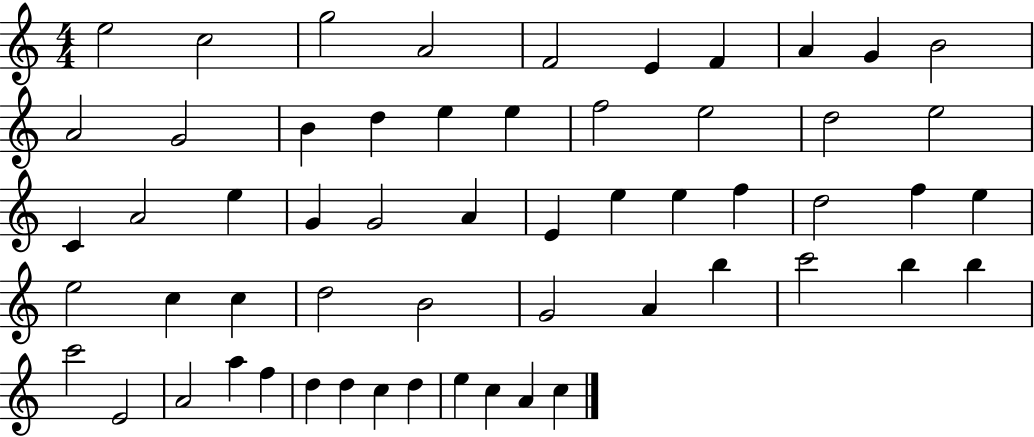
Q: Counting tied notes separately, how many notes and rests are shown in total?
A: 57